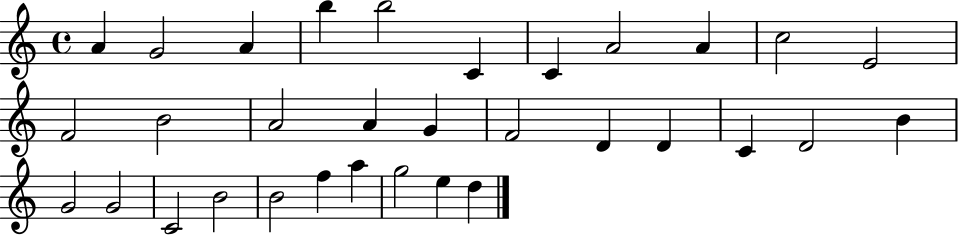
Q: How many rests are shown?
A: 0